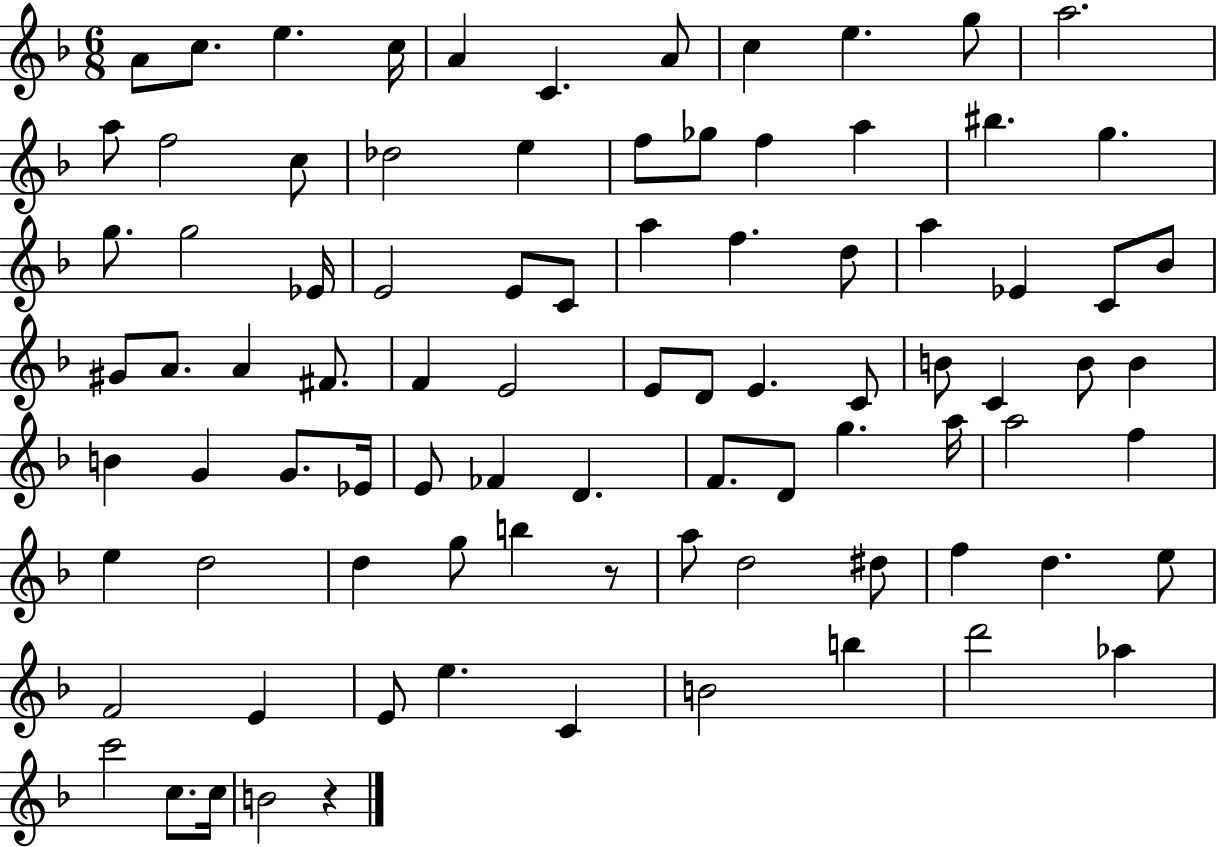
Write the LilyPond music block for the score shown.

{
  \clef treble
  \numericTimeSignature
  \time 6/8
  \key f \major
  a'8 c''8. e''4. c''16 | a'4 c'4. a'8 | c''4 e''4. g''8 | a''2. | \break a''8 f''2 c''8 | des''2 e''4 | f''8 ges''8 f''4 a''4 | bis''4. g''4. | \break g''8. g''2 ees'16 | e'2 e'8 c'8 | a''4 f''4. d''8 | a''4 ees'4 c'8 bes'8 | \break gis'8 a'8. a'4 fis'8. | f'4 e'2 | e'8 d'8 e'4. c'8 | b'8 c'4 b'8 b'4 | \break b'4 g'4 g'8. ees'16 | e'8 fes'4 d'4. | f'8. d'8 g''4. a''16 | a''2 f''4 | \break e''4 d''2 | d''4 g''8 b''4 r8 | a''8 d''2 dis''8 | f''4 d''4. e''8 | \break f'2 e'4 | e'8 e''4. c'4 | b'2 b''4 | d'''2 aes''4 | \break c'''2 c''8. c''16 | b'2 r4 | \bar "|."
}